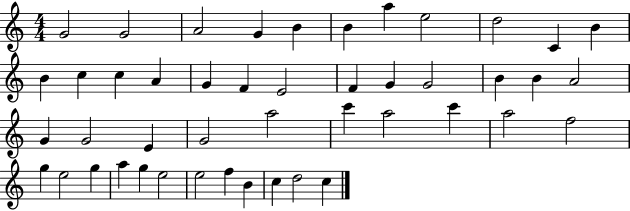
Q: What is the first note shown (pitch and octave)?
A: G4